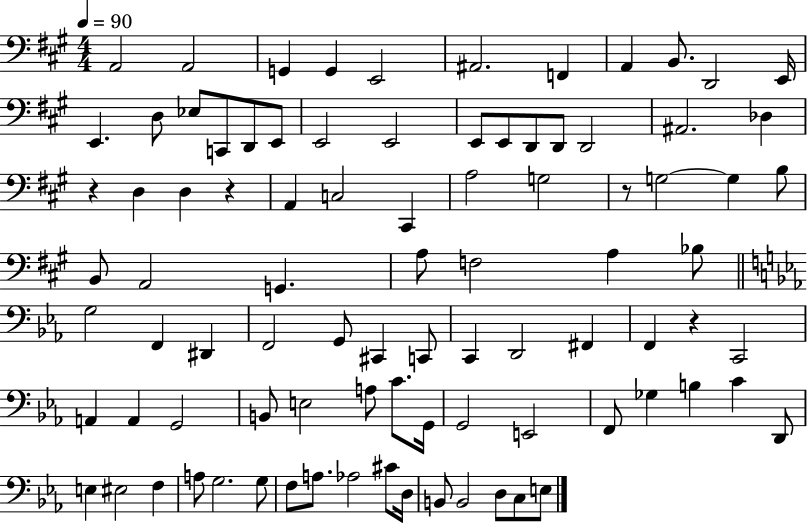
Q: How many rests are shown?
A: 4